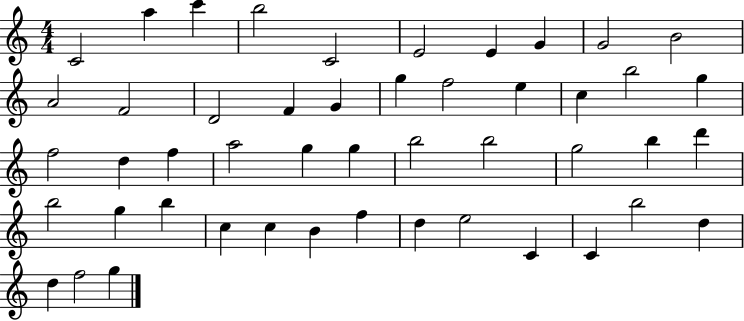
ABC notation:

X:1
T:
M:4/4
L:1/8
K:C
C4 a2 c'2 | b4 C4 | E4 E2 G2 | G4 B4 |
A4 F4 | D4 F2 G2 | g2 f4 e2 | c2 b4 g2 |
f4 d2 f2 | a4 g2 g2 | b4 b4 | g4 b2 d'2 |
b4 g2 b2 | c2 c2 B2 f2 | d2 e4 C2 | C2 b4 d2 |
d2 f4 g2 |]